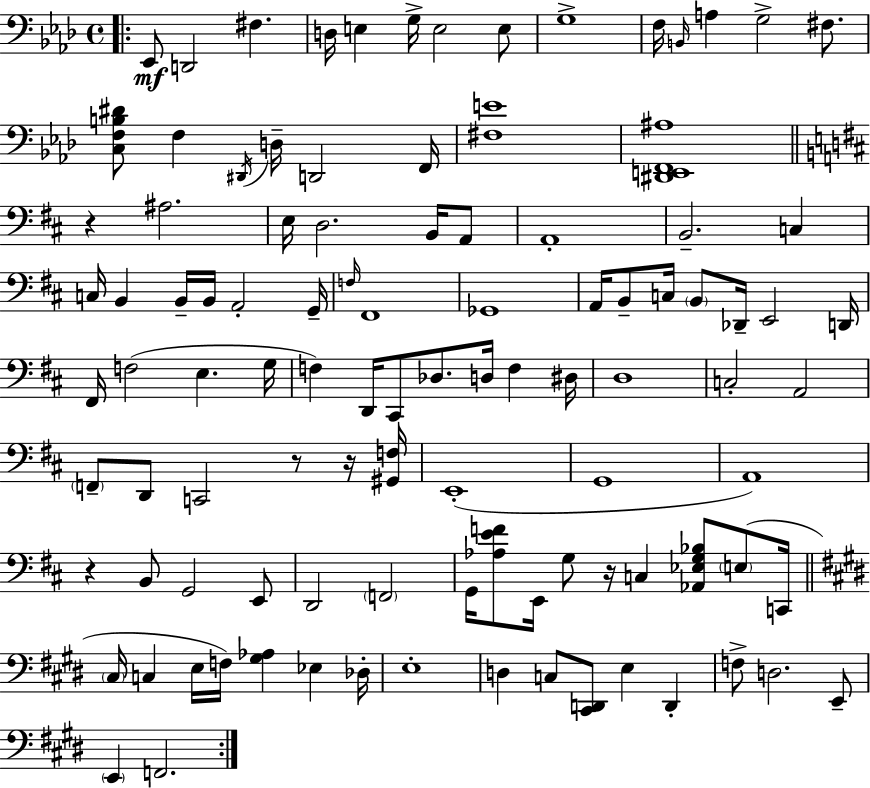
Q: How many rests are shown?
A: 5